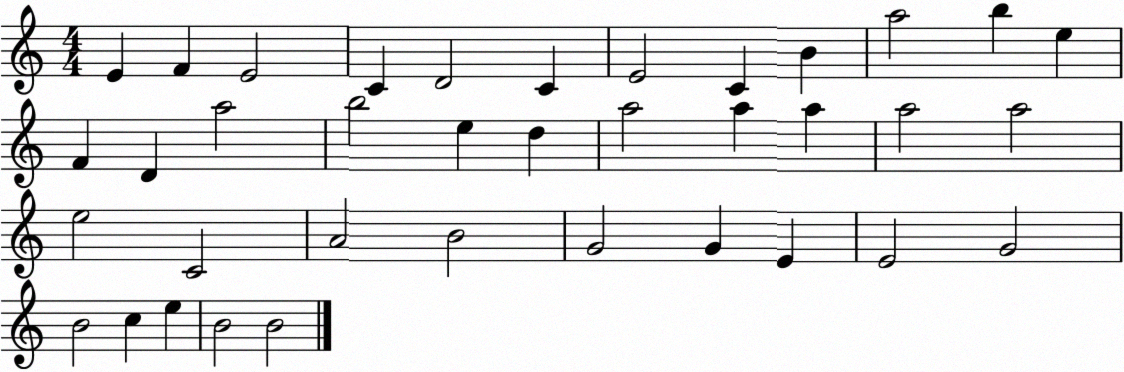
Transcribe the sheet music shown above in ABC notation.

X:1
T:
M:4/4
L:1/8
K:C
E2 F2 E4 | C2 D4 C2 | E4 C2 B2 | a4 b2 e2 |
F2 D2 a4 | b4 e2 d2 | a4 a2 a2 | a4 a4 |
e4 C4 | A4 B4 | G4 G2 E2 | E4 G4 |
B4 c2 e2 | B4 B4 |]